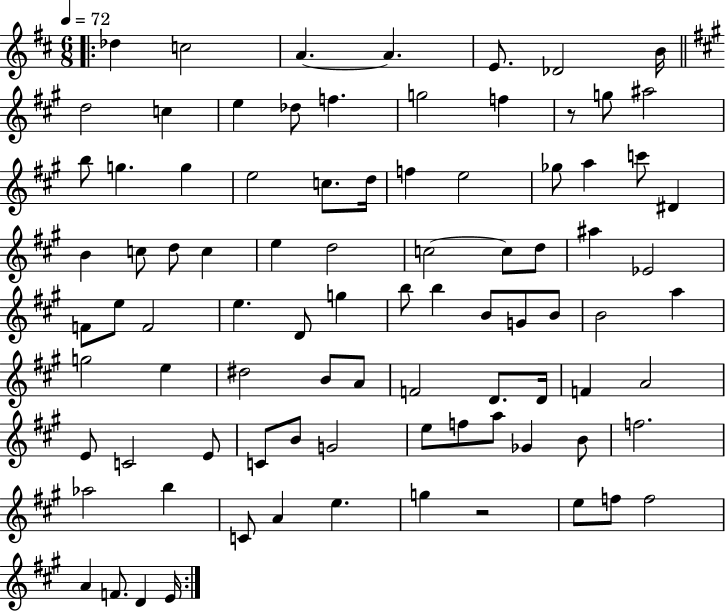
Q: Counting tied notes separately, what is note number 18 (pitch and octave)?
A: G5